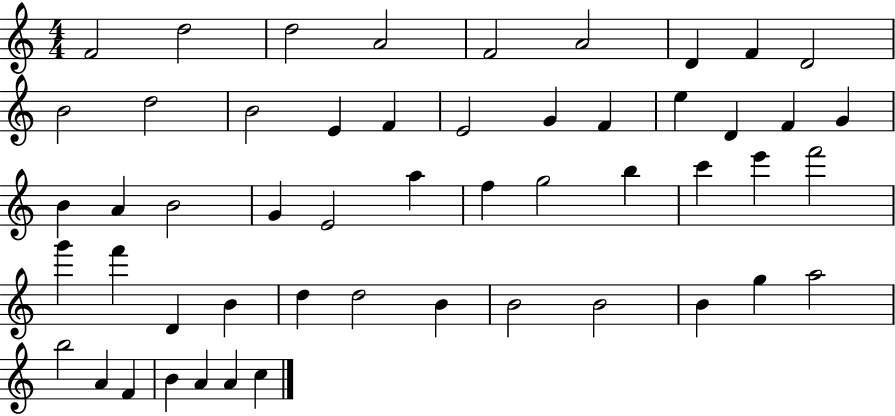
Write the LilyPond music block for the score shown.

{
  \clef treble
  \numericTimeSignature
  \time 4/4
  \key c \major
  f'2 d''2 | d''2 a'2 | f'2 a'2 | d'4 f'4 d'2 | \break b'2 d''2 | b'2 e'4 f'4 | e'2 g'4 f'4 | e''4 d'4 f'4 g'4 | \break b'4 a'4 b'2 | g'4 e'2 a''4 | f''4 g''2 b''4 | c'''4 e'''4 f'''2 | \break g'''4 f'''4 d'4 b'4 | d''4 d''2 b'4 | b'2 b'2 | b'4 g''4 a''2 | \break b''2 a'4 f'4 | b'4 a'4 a'4 c''4 | \bar "|."
}